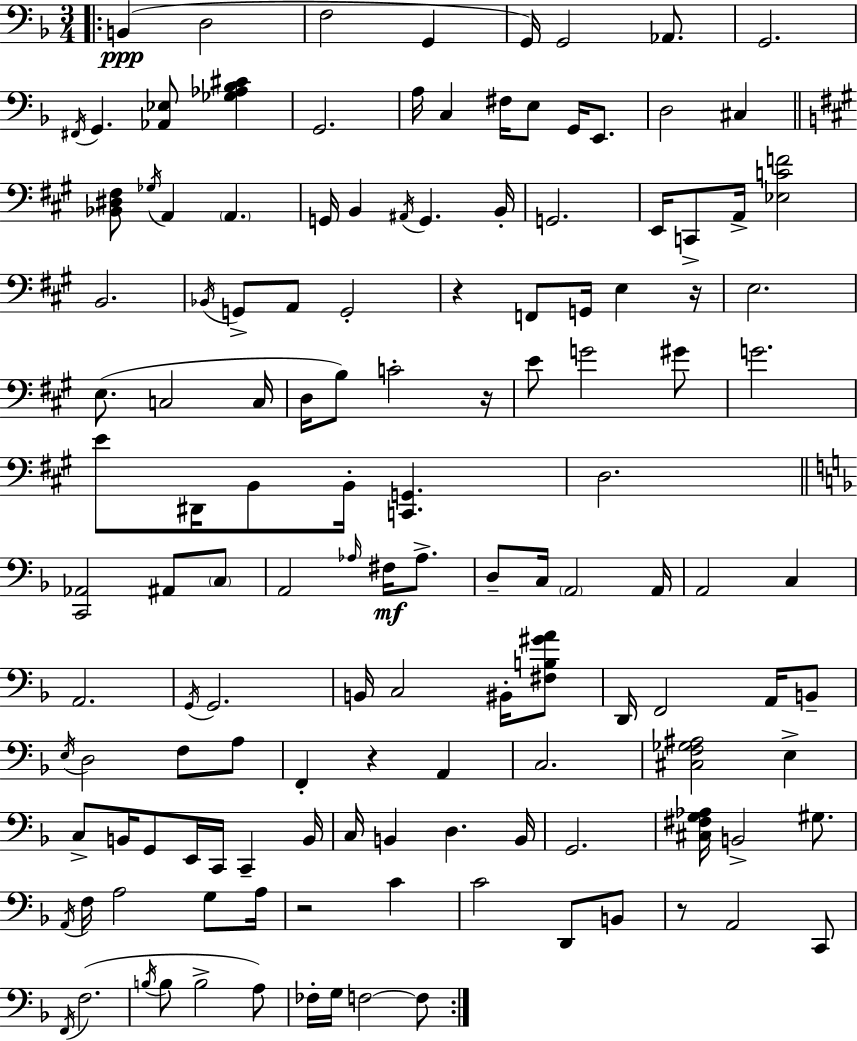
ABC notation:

X:1
T:
M:3/4
L:1/8
K:Dm clef=bass
|: (!ppp!=B,,2 D,4 | F,4 G,,2 | G,,/2) G,,4 _A,,3/2 | G,,6 |
{/^F,,/2} G,,3 [_A,,_E,] [_G,_A,B,^C]2 | G,,6 | A,/2 C,2 ^F,/2 E, G,,/2 E,,3/2 | D,4 ^C,2 ||
K:A clef=bass
[_B,,^D,F,] {/_G,/2} A,,2 A,,3 | =G,,/2 B,,2 {/^A,,/2} =G,,3 .B,,/2 | =G,,6 | E,,/2 !accent!=C,, !accent!A,,/2 [_E,=C=F]4 |
B,,6 | {/_B,,/2} !accent!=G,, A,, .=G,,4 | z2 =F,, =G,,/2 E,2 z/2 | E,6 |
(E,3/2 =C,4 =C,/2 | D,/2 B,) .=C4 z/2 | E =G4 ^G | =G6 |
E ^D,,/2 B,, .B,,/2 [=C,,=G,,]3 | D,6 ||
K:Dm clef=bass
[C,,_A,,]4 ^A,, C, | A,,4 {_A,/2} !mf!^F,/2 !accent!_A,3/2 | !tenuto!D, C,/2 A,,4 A,,/2 | A,,4 C,2 |
A,,6 | {/G,,/2} G,,6 | =B,,/2 C,4 .^B,,/2 [^F,=B,^GA] | D,,/2 F,,4 A,,/2 !tenuto!=B,, |
{/E,/2} D,4 F, A, | .F,,2 z2 A,,2 | C,6 | [^C,F,_G,^A,]4 !accent!E,2 |
!accent!C, =B,,/2 G,, E,,/2 C,,/2 !tenuto!C,,2 =B,,/2 | C,/2 =B,,2 D,3 =B,,/2 | G,,6 | [^C,^F,G,_A,]/2 !accent!=B,,4 ^G,3/2 |
{/A,,/2} F,/2 A,4 G, A,/2 | z4 C2 | C4 D,, =B,, | z A,,4 C,, |
{/F,,/2} (F,6 | {/=B,/2} =B, !accent!=B,4 A,) | ._F,/2 G,/2 =F,4- =F, :|